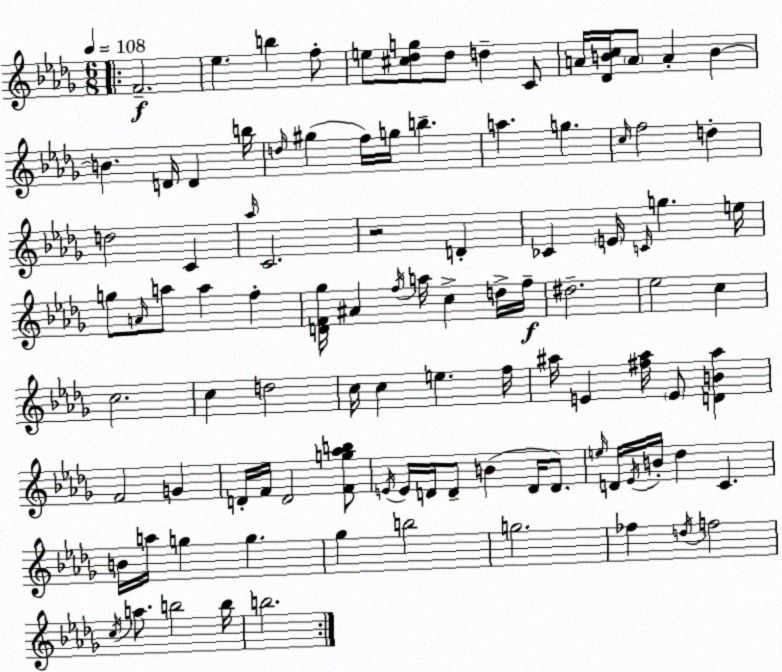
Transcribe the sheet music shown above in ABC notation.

X:1
T:
M:6/8
L:1/8
Q:1/4=108
K:Bbm
|: !f!!tenuto!F6 | e3 =b2 .f | =e [^cd=g] d !tenuto!=d2 =C | =A/2 [D=Bc]/2 =A .=A2 =B2- |
=B3 =D/2 =D2 =b/2 | {=d/2} (^g2 f/2) =g/2 !tenuto!=b3 | =a3 =g3 | {c/2} f4 .=d2 |
=d4 C2 | {a/2} C6 | z4 .=D2 | _C2 =E/2 {=C/2} =g3 =e/2 |
=g {=A/2} =a =a2 .f2 | [=DFg]/2 ^A2 {/f/2} =a/2 !accent!c2 !accent!=d/2 !f!!tenuto!f/2 | !tenuto!^d6 | e4 c2 |
c6 | c2 =d4 | c/2 c2 =e3 f/2 | ^a/2 =E2 [^f^a]/2 =E [=D=B^a]2 |
F4 =G2 | .=D/2 F/2 =D4 [F=ga=b] | {/=E/2} =E/2 =D/2 !tenuto!=D (=B2 =D/2 =D3/2) | {=e/2} =D/2 {/_E/2} .=B/2 _d2 C3 |
=B/2 =a/2 =g2 =g3 | g2 =b4 | =g6 | _f2 {/=d/2} =f4 |
{/c/2} =a3/2 =b4 =b/2 | =b6 :|